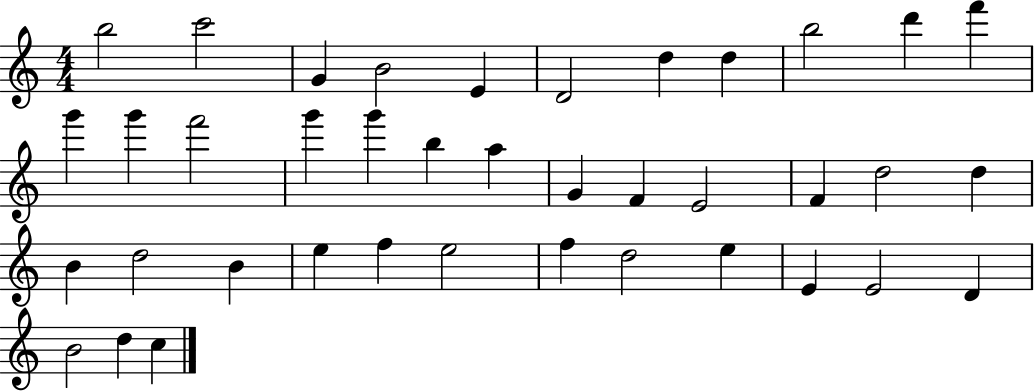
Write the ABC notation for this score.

X:1
T:
M:4/4
L:1/8
K:C
b4 c'4 | G2 B4 E2 | D4 d2 d2 | b4 d'2 f'2 |
g'2 g'2 f'4 | g'2 g'2 b2 a2 | G2 F2 E4 | F2 d4 d2 |
B2 d4 B2 | e2 f2 e4 | f2 d4 e2 | E2 E4 D2 |
B4 d2 c2 |]